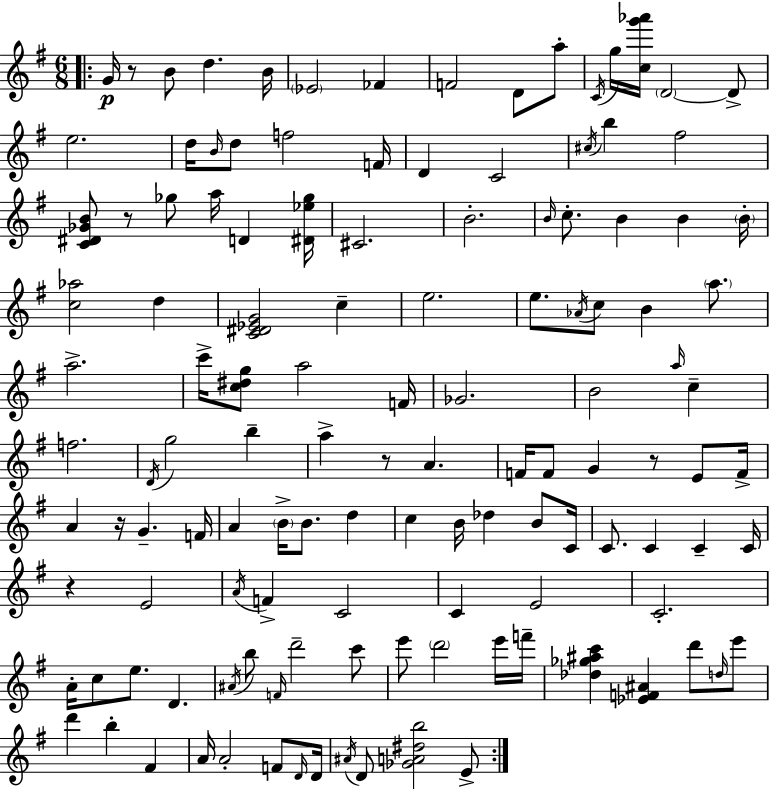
G4/s R/e B4/e D5/q. B4/s Eb4/h Fb4/q F4/h D4/e A5/e {C4/s} G5/s [C5,G6,Ab6]/s D4/h D4/e E5/h. D5/s {B4/s} D5/e F5/h F4/s D4/q C4/h {C#5/s} B5/q F#5/h [C4,D#4,Gb4,B4]/e R/e Gb5/e A5/s D4/q [D#4,Eb5,Gb5]/s C#4/h. B4/h. {B4/s} C5/e. B4/q B4/q B4/s [C5,Ab5]/h D5/q [C4,D#4,Eb4,G4]/h C5/q E5/h. E5/e. {Ab4/s} C5/e B4/q A5/e. A5/h. C6/s [C5,D#5,G5]/e A5/h F4/s Gb4/h. B4/h {A5/s} C5/q F5/h. {D4/s} G5/h B5/q A5/q R/e A4/q. F4/s F4/e G4/q R/e E4/e F4/s A4/q R/s G4/q. F4/s A4/q B4/s B4/e. D5/q C5/q B4/s Db5/q B4/e C4/s C4/e. C4/q C4/q C4/s R/q E4/h {A4/s} F4/q C4/h C4/q E4/h C4/h. A4/s C5/e E5/e. D4/q. {A#4/s} B5/e {F4/s} D6/h C6/e E6/e D6/h E6/s F6/s [Db5,Gb5,A#5,C6]/q [Eb4,F4,A#4]/q D6/e {D5/s} E6/e D6/q B5/q F#4/q A4/s A4/h F4/e {D4/s} D4/s {A#4/s} D4/e [Gb4,A4,D#5,B5]/h E4/e